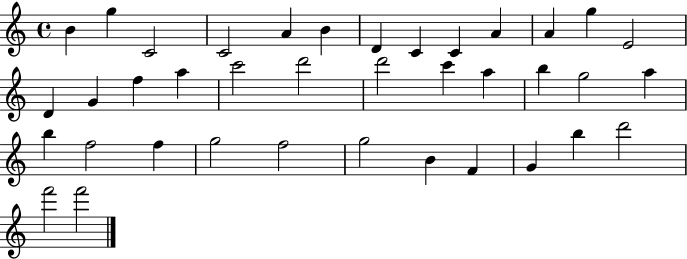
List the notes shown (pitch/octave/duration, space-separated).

B4/q G5/q C4/h C4/h A4/q B4/q D4/q C4/q C4/q A4/q A4/q G5/q E4/h D4/q G4/q F5/q A5/q C6/h D6/h D6/h C6/q A5/q B5/q G5/h A5/q B5/q F5/h F5/q G5/h F5/h G5/h B4/q F4/q G4/q B5/q D6/h F6/h F6/h